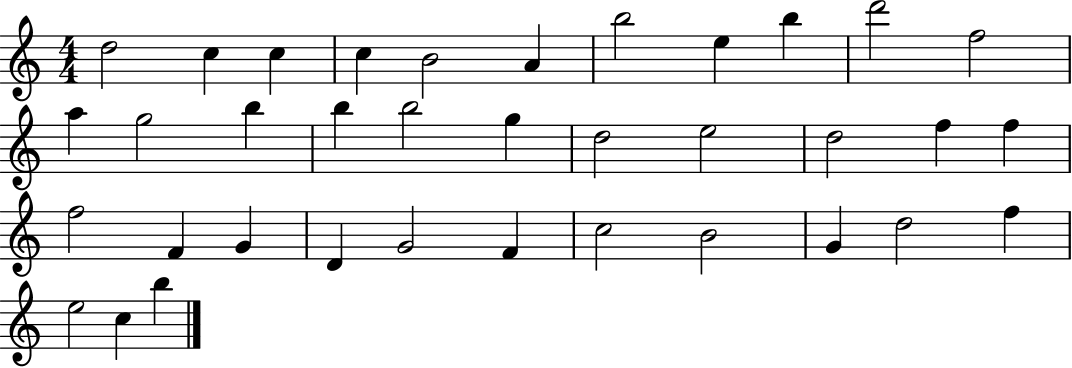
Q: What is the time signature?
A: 4/4